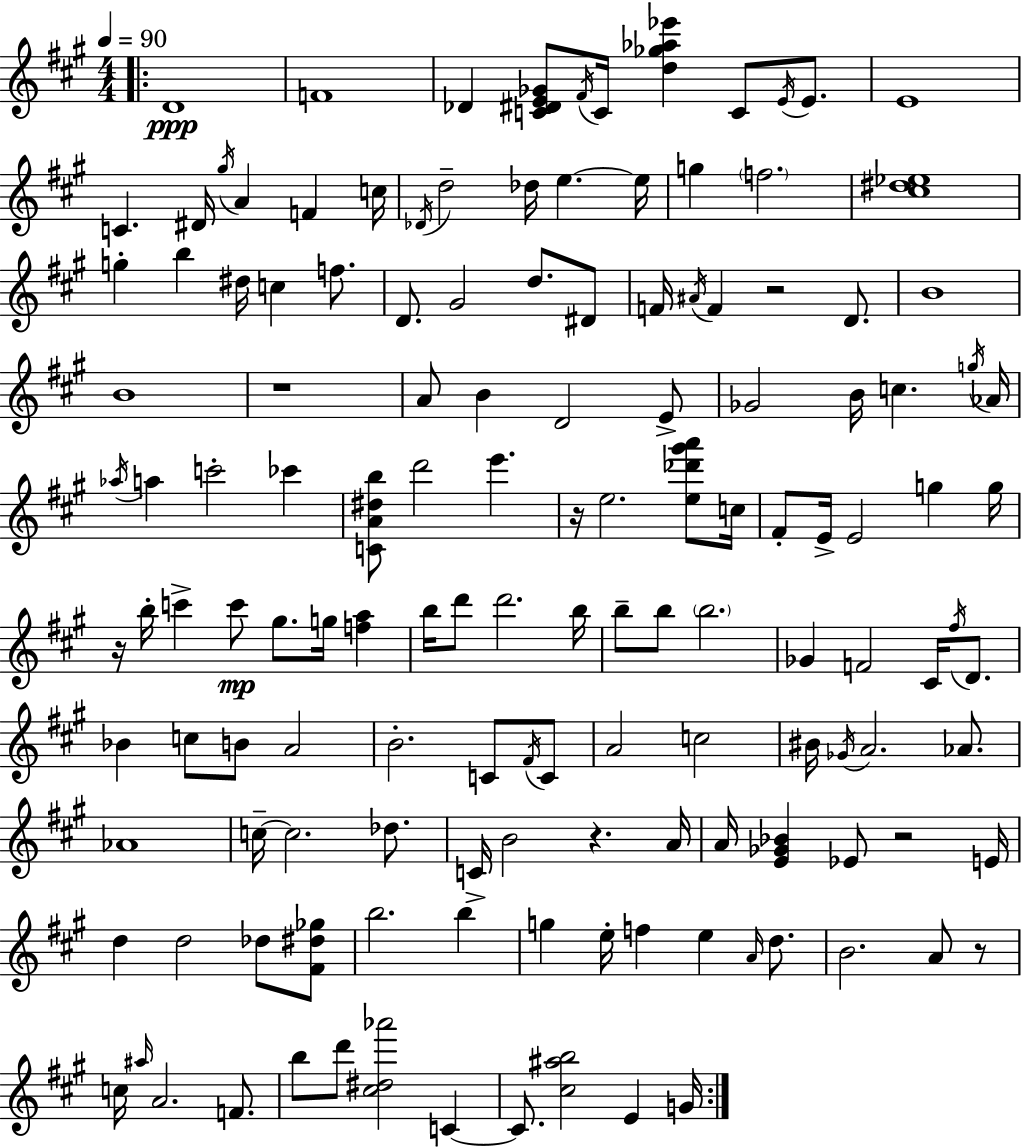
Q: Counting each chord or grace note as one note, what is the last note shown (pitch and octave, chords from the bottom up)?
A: G4